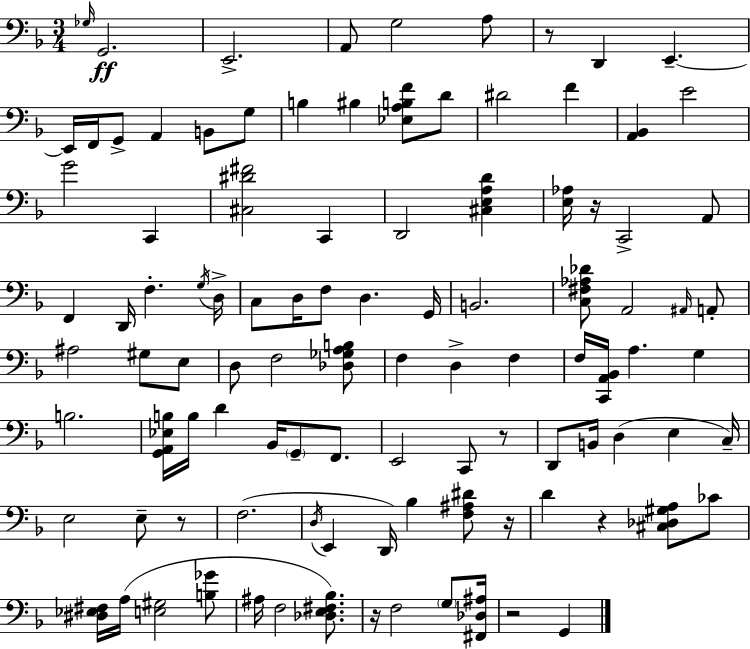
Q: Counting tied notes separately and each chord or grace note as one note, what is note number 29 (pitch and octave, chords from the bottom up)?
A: [E3,Ab3]